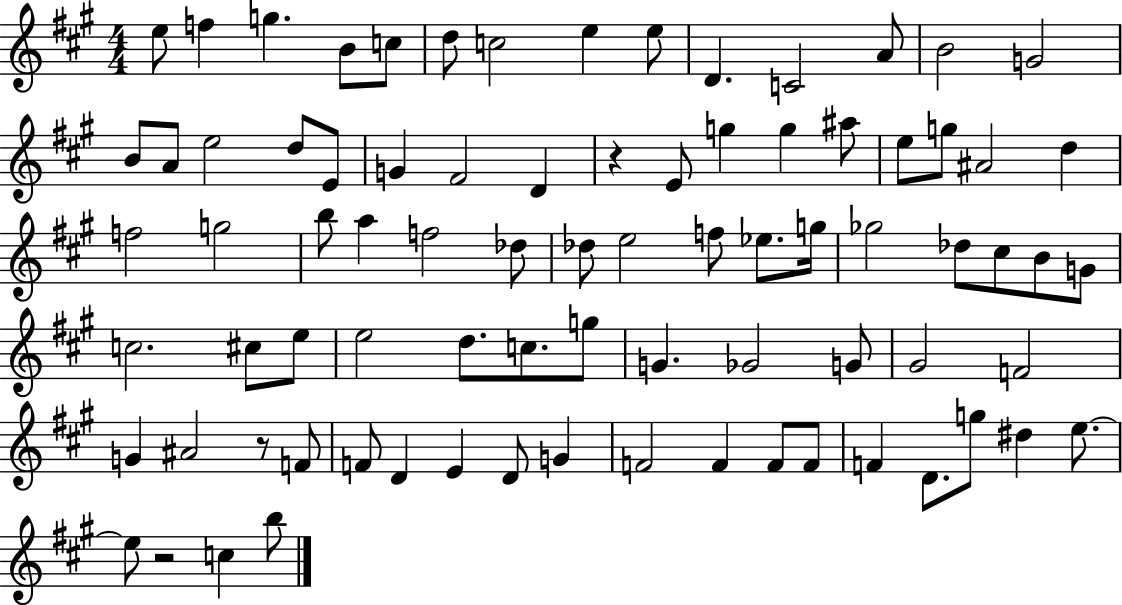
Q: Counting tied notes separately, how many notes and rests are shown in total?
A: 81